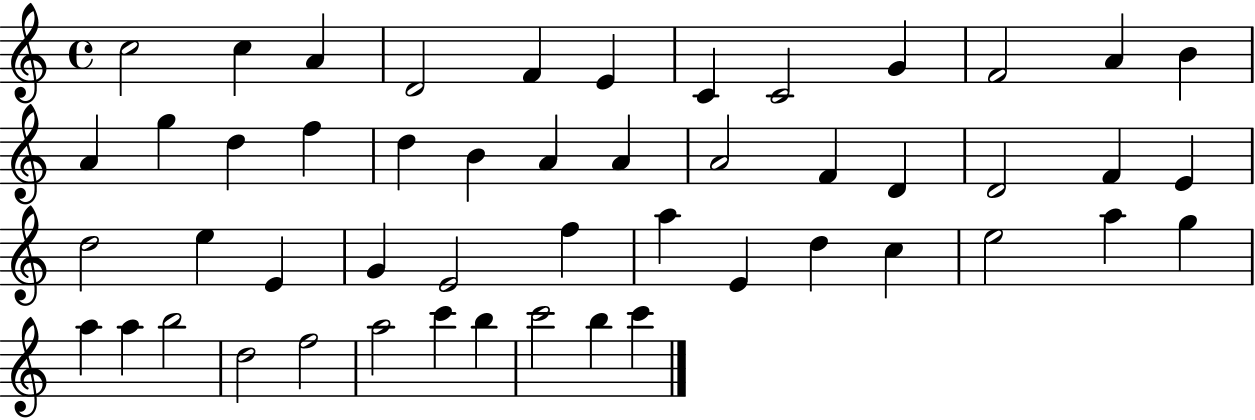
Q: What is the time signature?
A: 4/4